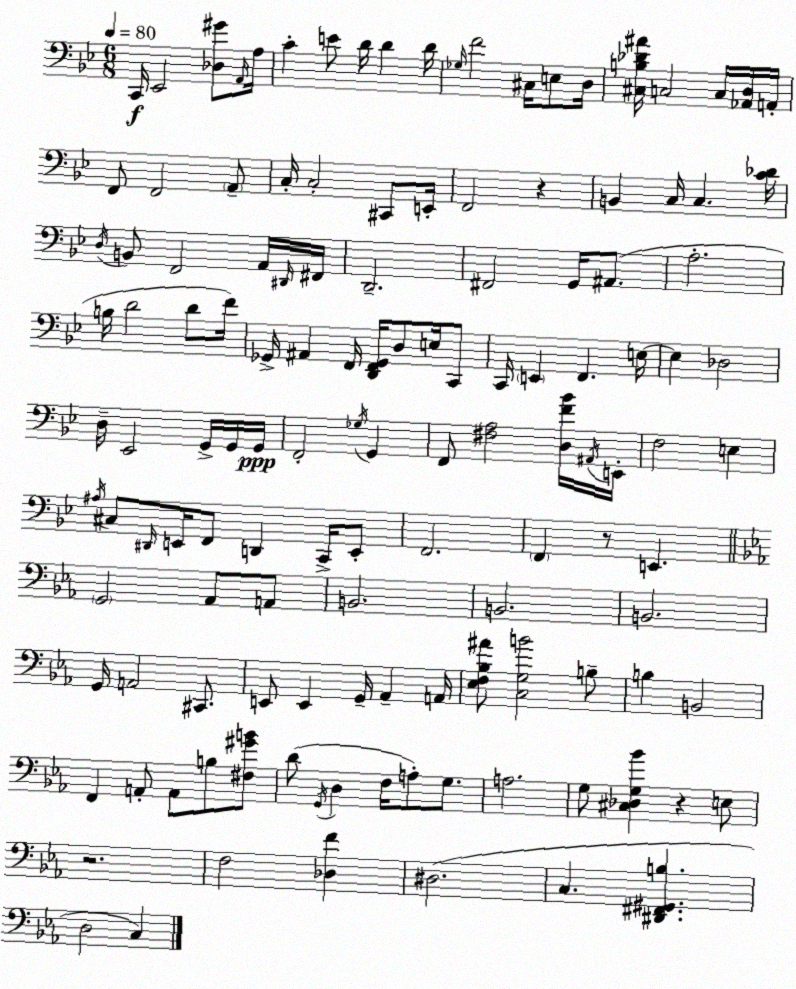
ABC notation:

X:1
T:
M:6/8
L:1/8
Q:1/4=80
K:Bb clef=bass
!f!C,,/2 E,,4 [_D,^G] {A,,/2} A,/2 | .C2 =E D/2 D2 D/2 | {_G,/2} F4 ^C,/2 =E, D,/2 | [^C,=B,_D^A]/2 =C,4 =C,/2 [_A,,=D,]/2 .=A,,/2 |
F,, F,,4 !tenuto!A,, | .C,/2 .C,4 ^C,, .=E,,/2 | F,,4 z2 | =B,,2 C,/2 C,3 [C_D]/2 |
{/D,/2} =B,, F,,4 A,,/2 {^D,,/2} ^F,,/2 | !tenuto!D,,6 | ^F,,4 G,,/2 (^A,,3/2 | .A,6 |
=B,/2 D4 D F/2) | !accent!_G,,/2 ^A,,2 F,,/2 [D,,F,,_G,,]/2 D, =E,/2 C,, | C,,/2 =E,,2 F,,3 =E,/2- | =E,2 _D,4 |
!tenuto!D,/2 E,,4 !accent!G,,/2 G,,/2 !ppp!G,,/2 | .F,,4 {/_G,/2} =G,,2 | F,, [^F,A,]4 [D,=FB]/2 {/^A,,/2} .=E,,/2 | F,4 =E,2 |
{/^A,/2} ^C, {^D,,/2} =E,,/2 F,, =D,,2 !accent!=C,,/2 .=E,, | F,,6 | F,,2 z =E,,3 ||
K:Eb clef=bass
G,,4 A,, =A,, | =B,,6 | =B,,6 | =B,,6 |
G,,/2 =A,,4 ^C,,3/2 | =E,, =E,,2 !tenuto!G,,/2 !tenuto!A,,2 =A,,/2 | [E,F,B,^A] [C,G,=B]4 !tenuto!=B, | =B,2 =B,,4 |
F,,2 .=A,, =A,, =B, [^F,^G=B] | (D {/G,,/2} D,2 F,/2 .=A,) G,3/2 | =A,6 | G, [^C,_D,G,B]2 z2 =E, |
z6 | F,4 [_D,F]2 | (^D,6 | C,3 [^D,,^F,,^G,,=B,]3 |
D,4 C,2) |]